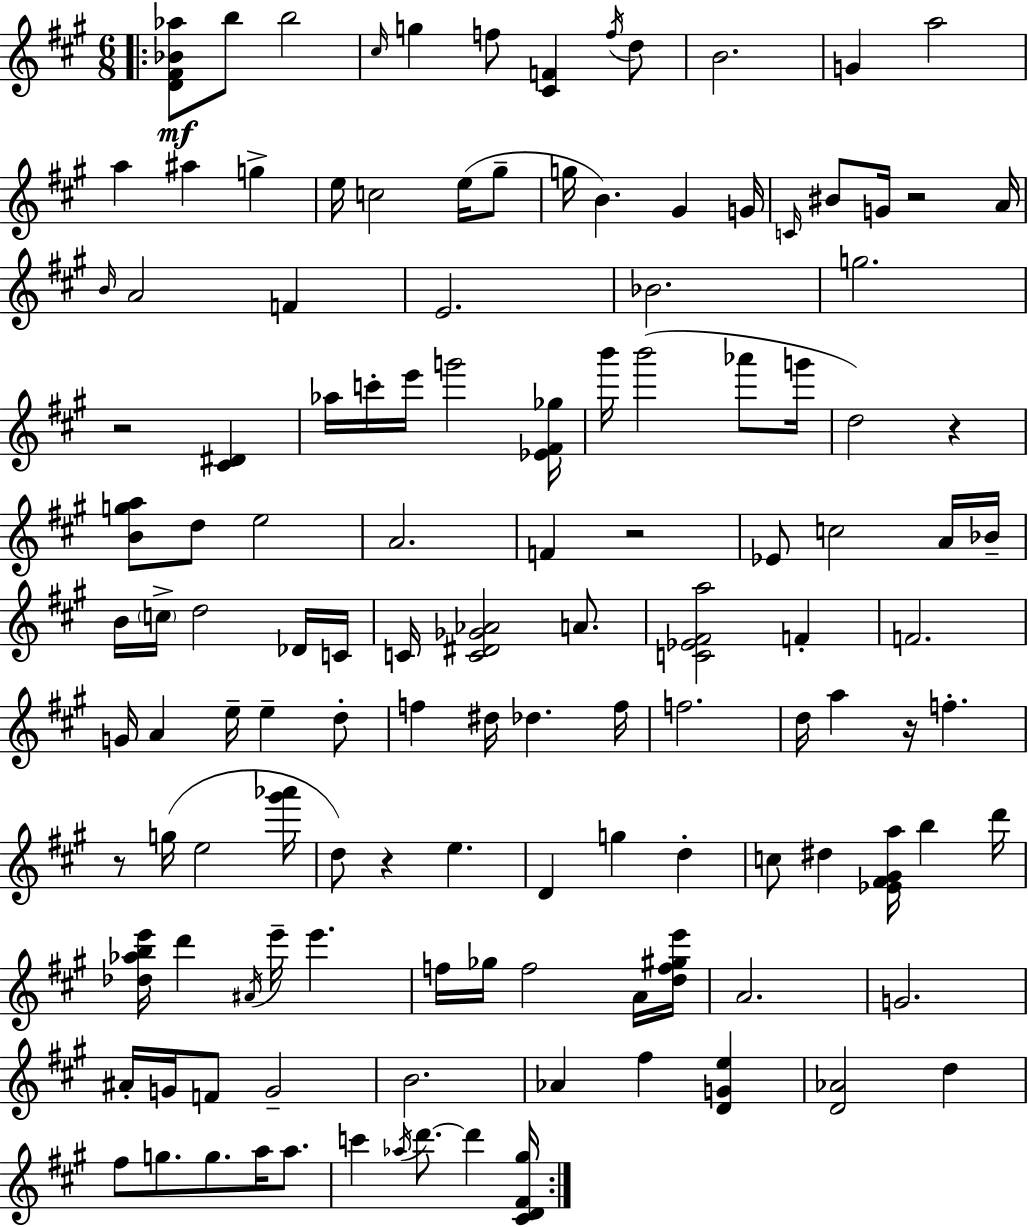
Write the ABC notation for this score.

X:1
T:
M:6/8
L:1/8
K:A
|: !mf![DF_B_a] =b =b4 | {c/2} =g2 =f [C=F]2 {/=f/2} d | B6 | =G2 a4 |
a2 ^a2 !accent!=g2 | e/2 =c4 (e/2 !tenuto!g | =g/2 B3) ^G2 =G/2 | {=C/2} ^B =G/2 z4 A/2 |
{B/2} A4 =F2 | E6 | _B6 | =g6 |
z4 [C^D]2 | _a/2 .=c'/2 e'/2 =g'4 [_EF_g]/2 | b'/2 (b'4 _a' =g'/2 | d4) z2 |
[B=ga] d e4 | A6 | =F2 z4 | _E =c4 A/2 !tenuto!_B/2 |
B/2 !accent!=c/2 d4 _D/2 =C/2 | =C/2 [=C^D_G_A]4 =A3/2 | [=C_EFa]4 .=F2 | =F6 |
=G/2 A2 !tenuto!e/2 !tenuto!e2 .d | =f2 ^d/2 _d3 =f/2 | =f6 | d/2 a2 z/2 .=f3 |
z (=g/2 e4 [^g'_a']/2 | d) z2 e3 | D2 =g2 .d2 | =c ^d2 [_EFGa]/2 b2 =d'/2 |
[_d_abe']/2 =d'2 {/^A/2} !tenuto!e'/2 e'3 | =f/2 _g/2 =f4 A/2 [d=f^ge']/2 | A6 | =G6 |
.^A/2 =G/2 =F !tenuto!=G4 | B6 | _A2 f2 [D=Ge]2 | [D_A]4 d2 |
f =g3/2 =g3/2 a/2 a3/2 | =c'2 {/_a/2} d'3/2- d'2 [^CDFg]/2 :|